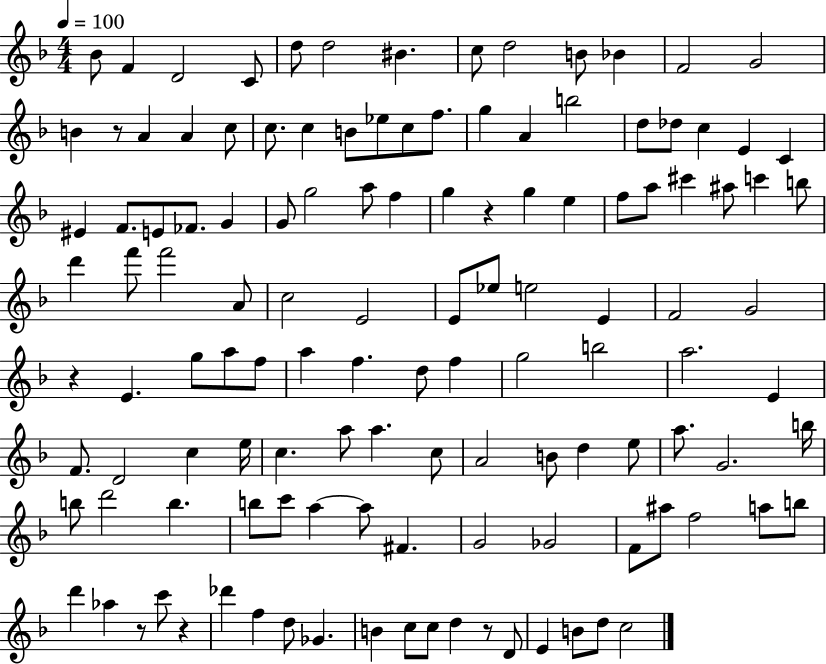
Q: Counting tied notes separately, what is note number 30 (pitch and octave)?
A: E4